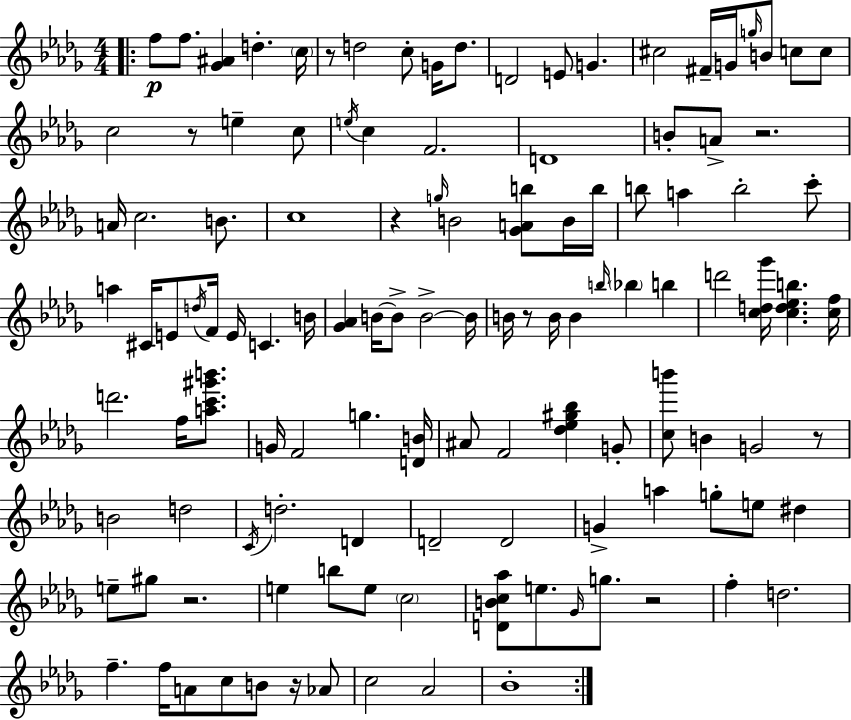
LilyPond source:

{
  \clef treble
  \numericTimeSignature
  \time 4/4
  \key bes \minor
  \repeat volta 2 { \bar ".|:" f''8\p f''8. <ges' ais'>4 d''4.-. \parenthesize c''16 | r8 d''2 c''8-. g'16 d''8. | d'2 e'8 g'4. | cis''2 fis'16-- g'16 \grace { g''16 } b'8 c''8 c''8 | \break c''2 r8 e''4-- c''8 | \acciaccatura { e''16 } c''4 f'2. | d'1 | b'8-. a'8-> r2. | \break a'16 c''2. b'8. | c''1 | r4 \grace { g''16 } b'2 <ges' a' b''>8 b'16 b''16 | b''8 a''4 b''2-. c'''8-. | \break a''4 cis'16 e'8 \acciaccatura { d''16 } f'16 e'16 c'4. b'16 | <ges' aes'>4 b'16~ b'8-> b'2->~ b'16 | b'16 r8 b'16 b'4 \grace { b''16 } \parenthesize bes''4 b''4 | d'''2 <c'' d'' ges'''>16 <c'' d'' ees'' b''>4. <c'' f''>16 | \break d'''2. f''16 <a'' c''' gis''' b'''>8. | g'16 f'2 g''4. <d' b'>16 | ais'8 f'2 <des'' ees'' gis'' bes''>4 g'8-. | <c'' b'''>8 b'4 g'2 r8 | \break b'2 d''2 | \acciaccatura { c'16 } d''2.-. d'4 | d'2-- d'2 | g'4-> a''4 g''8-. e''8 dis''4 | \break e''8-- gis''8 r2. | e''4 b''8 e''8 \parenthesize c''2 | <d' b' c'' aes''>8 e''8. \grace { ges'16 } g''8. r2 | f''4-. d''2. | \break f''4.-- f''16 a'8 c''8 b'8 r16 aes'8 | c''2 aes'2 | bes'1-. | }
}